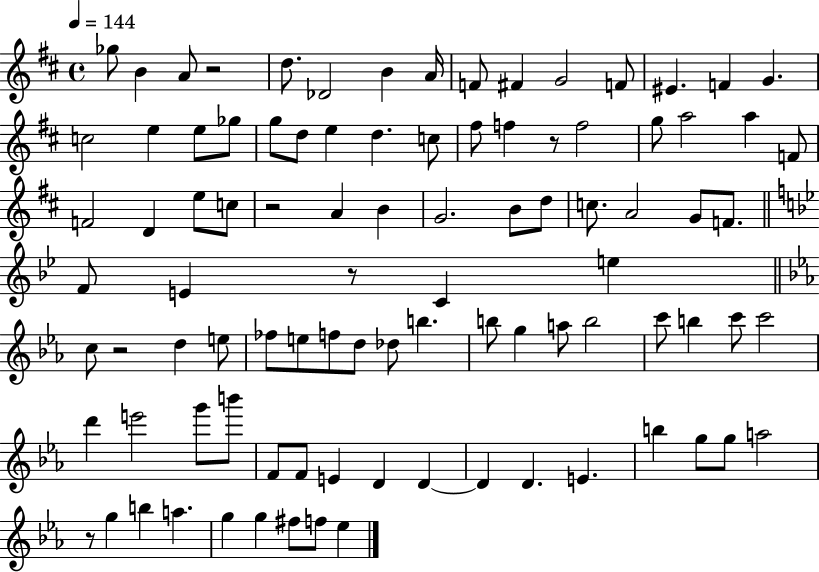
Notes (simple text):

Gb5/e B4/q A4/e R/h D5/e. Db4/h B4/q A4/s F4/e F#4/q G4/h F4/e E#4/q. F4/q G4/q. C5/h E5/q E5/e Gb5/e G5/e D5/e E5/q D5/q. C5/e F#5/e F5/q R/e F5/h G5/e A5/h A5/q F4/e F4/h D4/q E5/e C5/e R/h A4/q B4/q G4/h. B4/e D5/e C5/e. A4/h G4/e F4/e. F4/e E4/q R/e C4/q E5/q C5/e R/h D5/q E5/e Fb5/e E5/e F5/e D5/e Db5/e B5/q. B5/e G5/q A5/e B5/h C6/e B5/q C6/e C6/h D6/q E6/h G6/e B6/e F4/e F4/e E4/q D4/q D4/q D4/q D4/q. E4/q. B5/q G5/e G5/e A5/h R/e G5/q B5/q A5/q. G5/q G5/q F#5/e F5/e Eb5/q